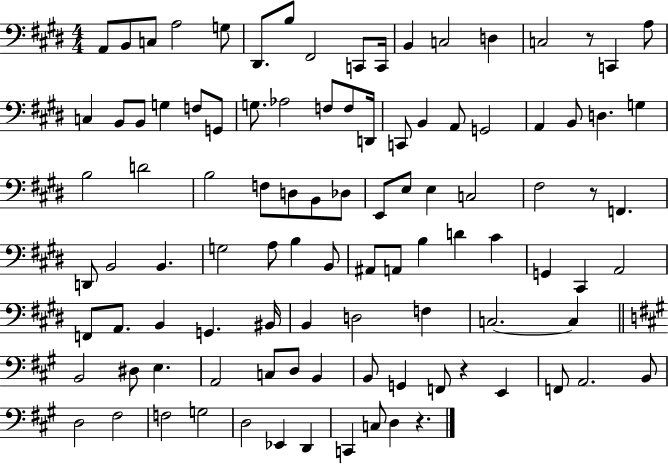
{
  \clef bass
  \numericTimeSignature
  \time 4/4
  \key e \major
  a,8 b,8 c8 a2 g8 | dis,8. b8 fis,2 c,8 c,16 | b,4 c2 d4 | c2 r8 c,4 a8 | \break c4 b,8 b,8 g4 f8 g,8 | g8. aes2 f8 f8 d,16 | c,8 b,4 a,8 g,2 | a,4 b,8 d4. g4 | \break b2 d'2 | b2 f8 d8 b,8 des8 | e,8 e8 e4 c2 | fis2 r8 f,4. | \break d,8 b,2 b,4. | g2 a8 b4 b,8 | ais,8 a,8 b4 d'4 cis'4 | g,4 cis,4 a,2 | \break f,8 a,8. b,4 g,4. bis,16 | b,4 d2 f4 | c2.~ c4 | \bar "||" \break \key a \major b,2 dis8 e4. | a,2 c8 d8 b,4 | b,8 g,4 f,8 r4 e,4 | f,8 a,2. b,8 | \break d2 fis2 | f2 g2 | d2 ees,4 d,4 | c,4 c8 d4 r4. | \break \bar "|."
}